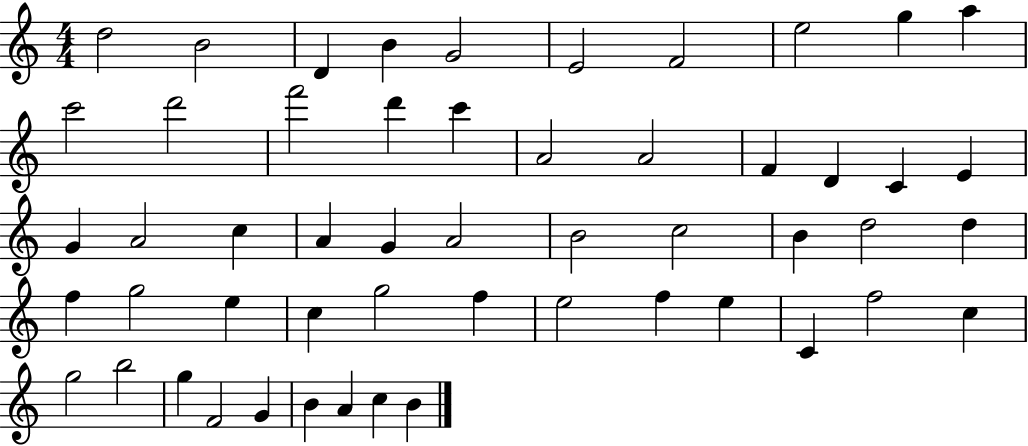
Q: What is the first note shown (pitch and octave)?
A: D5